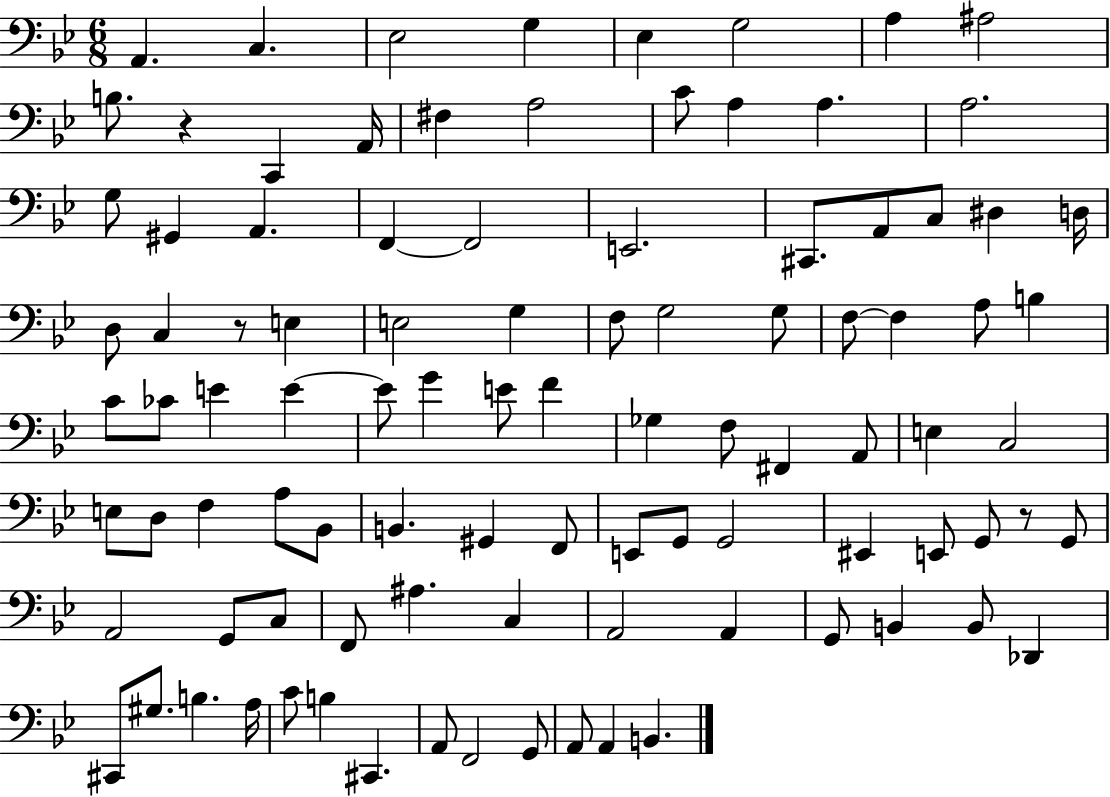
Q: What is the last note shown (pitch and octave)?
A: B2